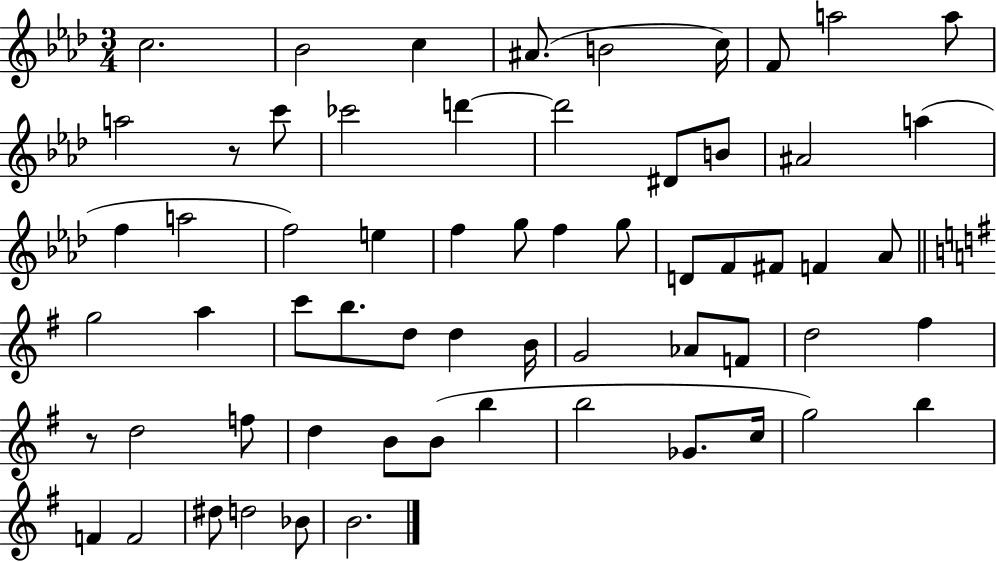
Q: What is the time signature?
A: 3/4